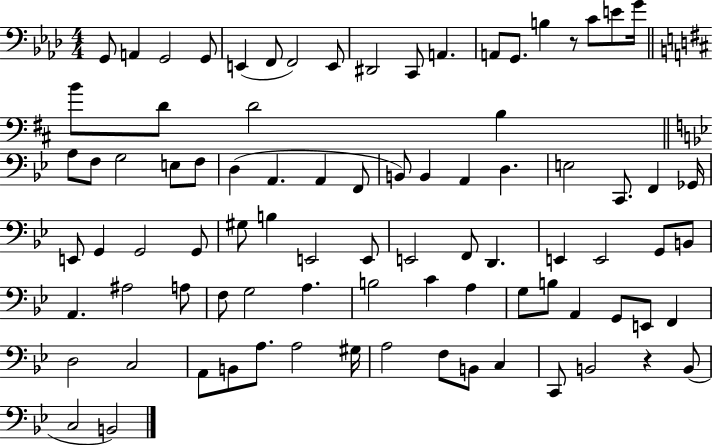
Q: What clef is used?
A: bass